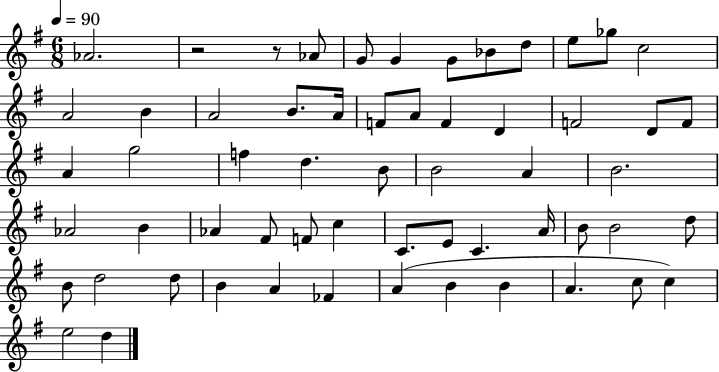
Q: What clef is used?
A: treble